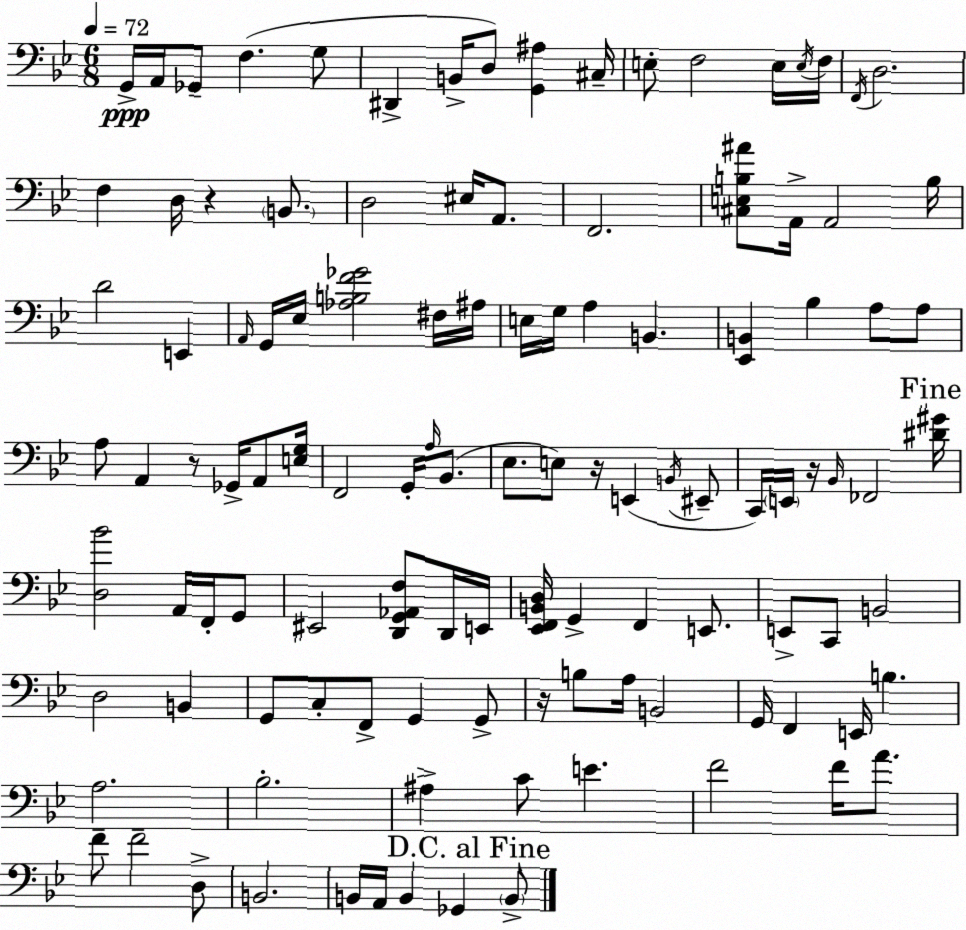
X:1
T:
M:6/8
L:1/8
Q:1/4=72
K:Bb clef=bass
!ppp!!accent!G,,/2 A,,/2 !tenuto!_G,, (F,3 =G, | !accent!^D,,2 !accent!=B,,/2 =D,) [G,,^A,]2 !tenuto!^C,/2 | .=E, F,4 =E,/2 {/=E,/2} F,/2 | {/F,,/2} D,6 |
F,2 D,/2 z2 =B,,3/2 | D,4 ^E,/2 A,,3/2 | F,,6 | [^C,=E,=B,^A] !accent!=A,,/2 =A,,4 =B,/2 |
D4 =E,,2 | {A,,/2} G,,/2 E,/2 [_A,=B,F_G]4 ^F,/2 ^A,/2 | =E,/2 G,/2 A,2 =B,,3 | [E,,=B,,]2 _B,2 A, A, |
A, A,,2 z !accent!_G,,/2 A,, [=E,=G,]/2 | F,,4 .G,,/2 {A,/2} (B,,3/2 | E,3/2 =E,) z/2 (=E,,2 {/=B,,/2} !tenuto!^E,, | C,,/2) =E,,/2 z/2 {B,,/2} _F,,4 [^D^G]/2 "^Fine"|
[D,B]4 A,,/2 .F,,/2 G,, | ^E,,4 [D,,G,,_A,,F,] D,,/2 =E,,/2 | [E,,F,,=B,,D,]/2 !accent!G,,2 F,,2 =E,,3/2 | !accent!=E,, C,, =B,,4 |
D,4 =B,,2 | G,, .C, !accent!F,, G,,2 !accent!G,, | z/2 =B, A,/2 =B,,4 | G,,/2 F,,2 =E,,/2 =B,3 |
A,6 | .B,6 | !accent!^A,2 C =E3 | F4 F/2 A3/2 |
!tenuto!F !tenuto!F4 !accent!D, | =B,,6 | =B,,/2 A,,/2 =B,,2 _G,,2 !accent!=B,, "^D.C. al Fine"|]